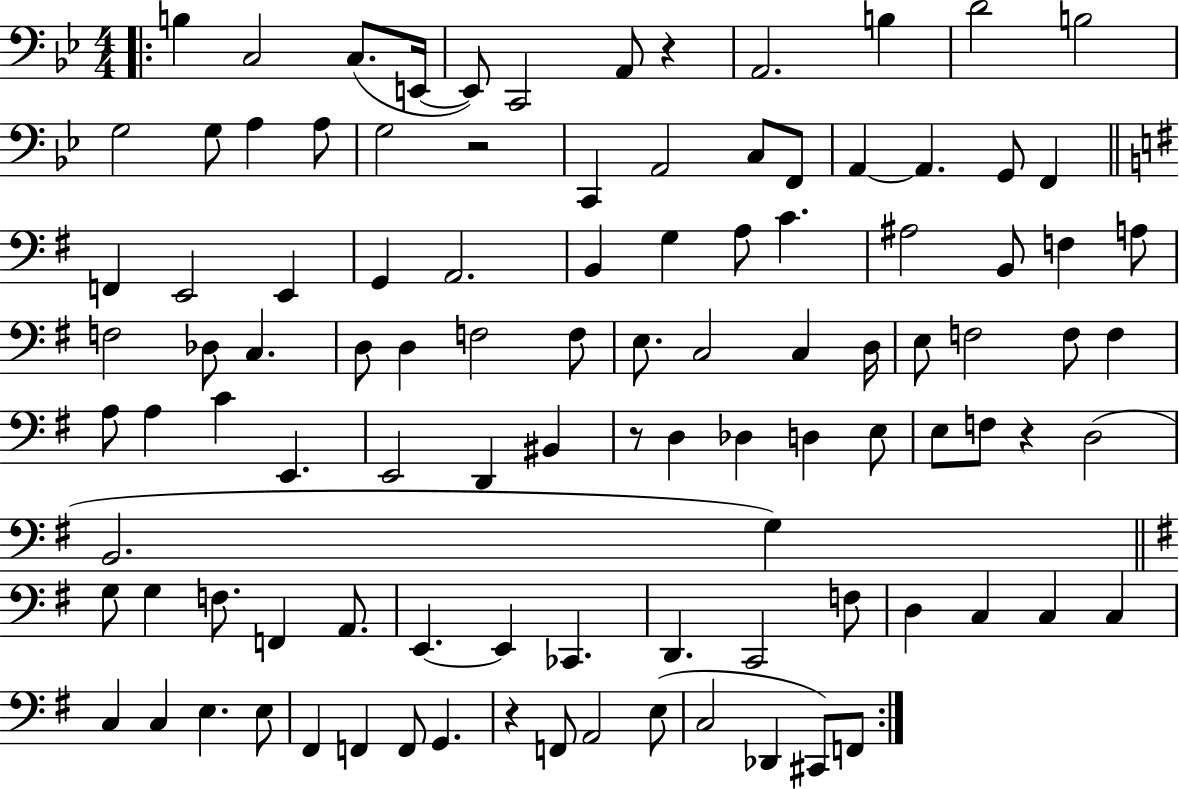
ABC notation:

X:1
T:
M:4/4
L:1/8
K:Bb clef=bass
|: =B,2 C,4 (C,3/2 =E,,/2- | =E,,) C,,4 A,, z2 | A,,6 =B,2 | D4 =B,4 |
G,4 G, A,2 A, | G,4 z4 | C,,2 A,,4 C, F,, | A,,2- A,,3 G,, F,,2 ||
K:G clef=bass
=F,,2 E,,4 E,,2 | G,,2 A,,6 | B,,2 G,2 A, C3 | ^A,4 B,, =F,2 =A, |
=F,4 _D, C,3 | D, D,2 =F,4 =F, | E,3/2 C,4 C,2 D,/2 | E, =F,4 =F, =F,2 |
A, A,2 C2 E,,3 | E,,4 D,,2 ^B,,2 | z D,2 _D,2 =D,2 E, | E, =F, z2 (D,4 |
B,,6 G,2) ||
K:Em clef=bass
G, G,2 =F,3/2 =F,,2 A,,3/2 | E,,3- E,,2 _C,,3 | D,,3 C,,4 =F, | D,2 C,2 C,2 C,2 |
C,2 C,2 E,3 E, | F,,2 =F,,2 =F,, G,,3 | z2 =F,, A,,4 (E, | C,4 _D,,2 ^C,,) =F,, :|